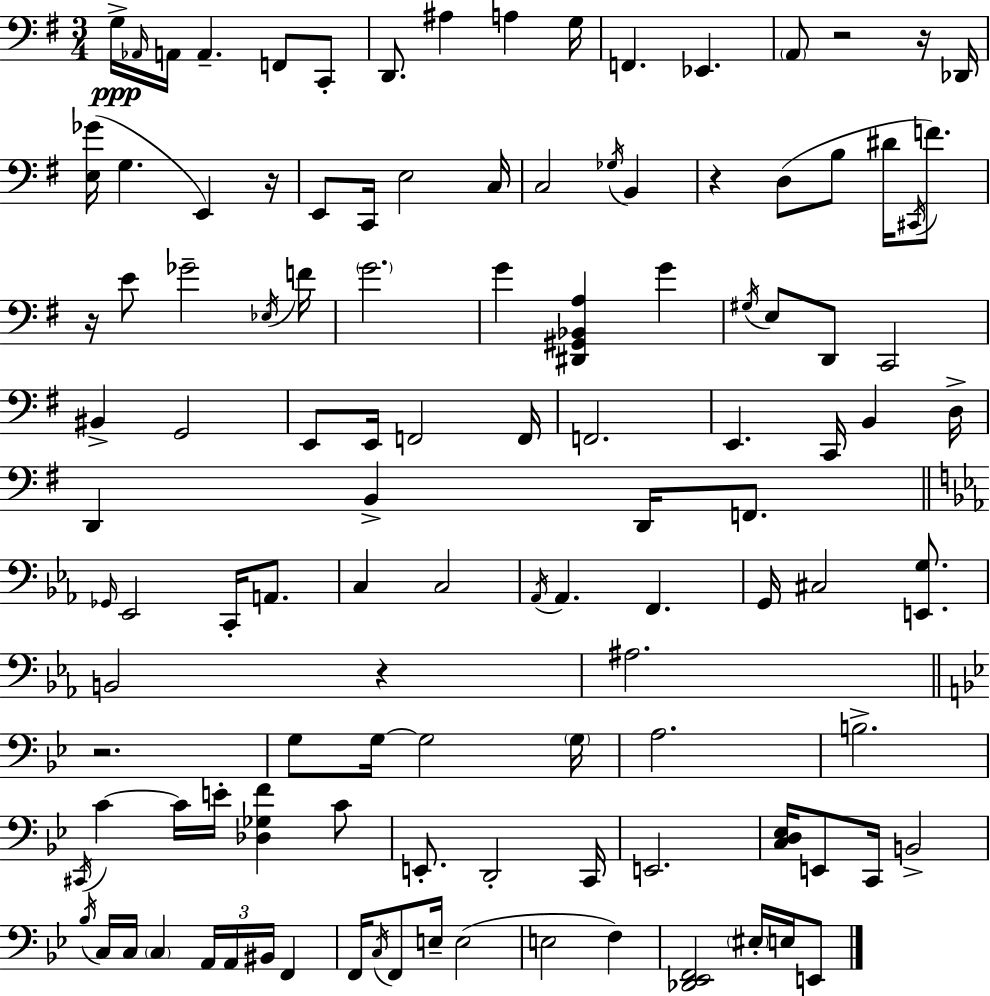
G3/s {Ab2/s} A2/s A2/q. F2/e C2/e D2/e. A#3/q A3/q G3/s F2/q. Eb2/q. A2/e R/h R/s Db2/s [E3,Gb4]/s G3/q. E2/q R/s E2/e C2/s E3/h C3/s C3/h {Gb3/s} B2/q R/q D3/e B3/e D#4/s {C#2/s} F4/e. R/s E4/e Gb4/h {Eb3/s} F4/s G4/h. G4/q [D#2,G#2,Bb2,A3]/q G4/q {G#3/s} E3/e D2/e C2/h B#2/q G2/h E2/e E2/s F2/h F2/s F2/h. E2/q. C2/s B2/q D3/s D2/q B2/q D2/s F2/e. {Gb2/s} Eb2/h C2/s A2/e. C3/q C3/h {Ab2/s} Ab2/q. F2/q. G2/s C#3/h [E2,G3]/e. B2/h R/q A#3/h. R/h. G3/e G3/s G3/h G3/s A3/h. B3/h. {C#2/s} C4/q C4/s E4/s [Db3,Gb3,F4]/q C4/e E2/e. D2/h C2/s E2/h. [C3,D3,Eb3]/s E2/e C2/s B2/h {Bb3/s} C3/s C3/s C3/q 3(A2/s A2/s B#2/s) F2/q F2/s {C3/s} F2/e E3/s E3/h E3/h F3/q [Db2,Eb2,F2]/h E#3/s E3/s E2/e